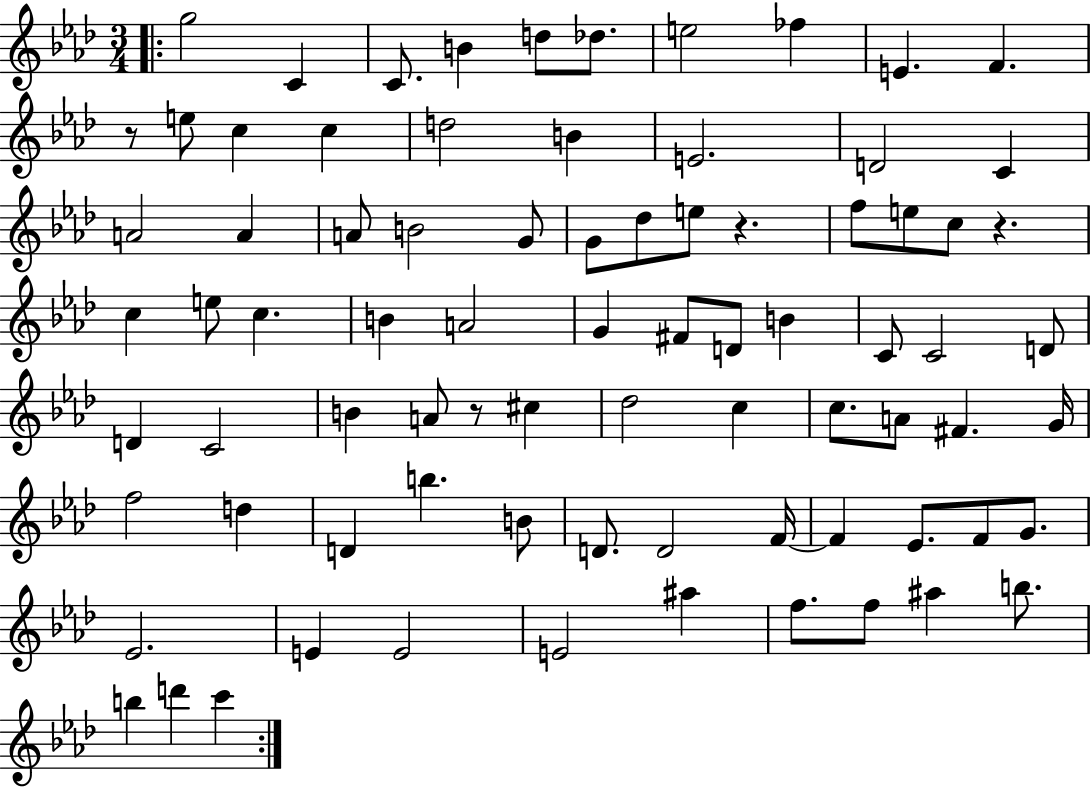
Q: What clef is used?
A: treble